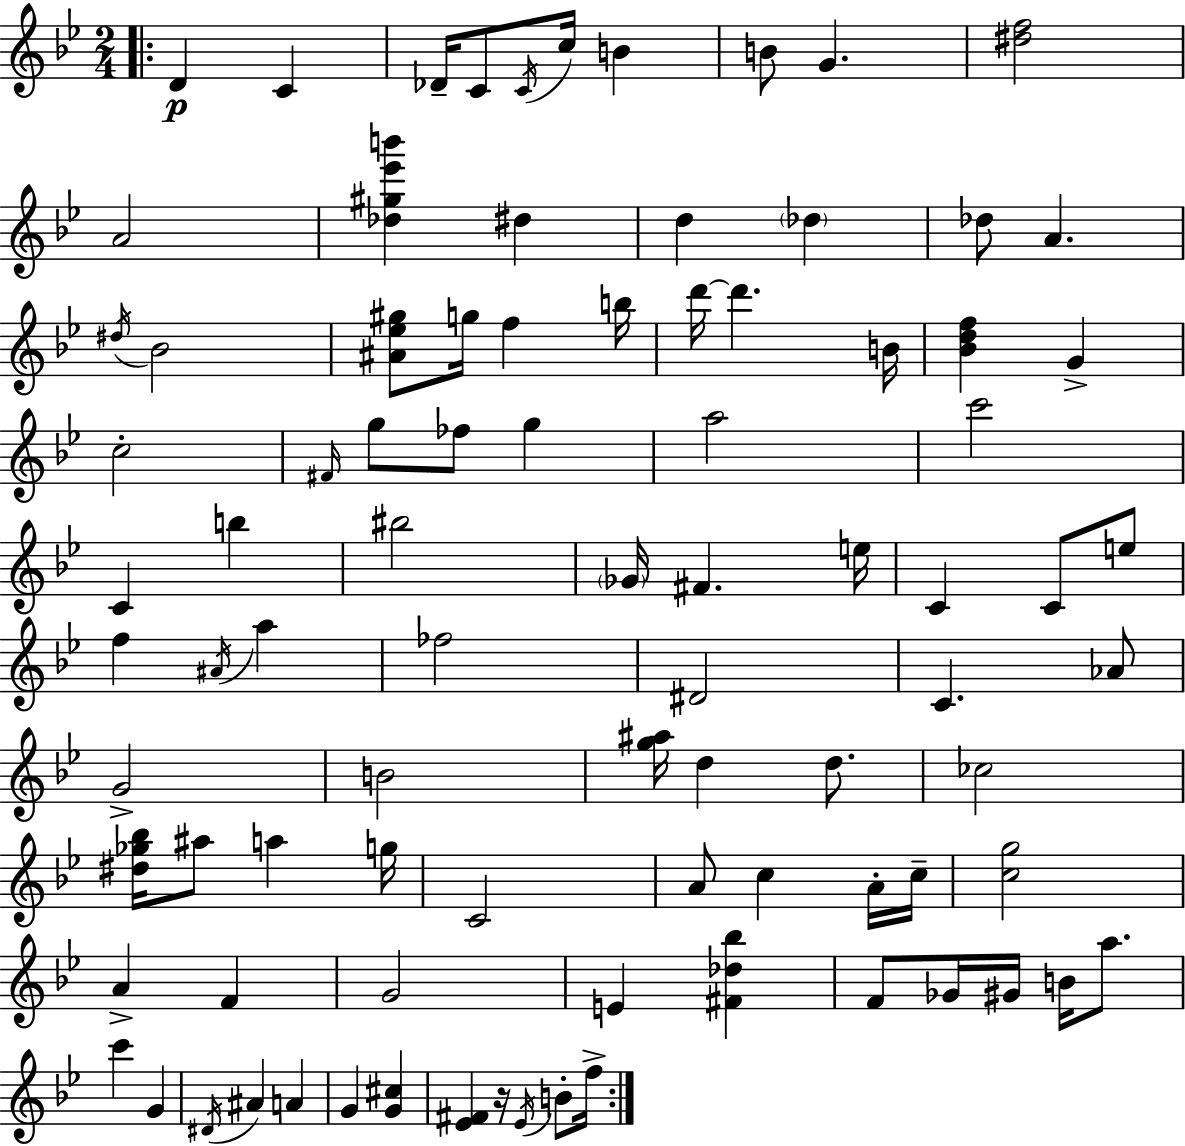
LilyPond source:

{
  \clef treble
  \numericTimeSignature
  \time 2/4
  \key bes \major
  \repeat volta 2 { \bar ".|:" d'4\p c'4 | des'16-- c'8 \acciaccatura { c'16 } c''16 b'4 | b'8 g'4. | <dis'' f''>2 | \break a'2 | <des'' gis'' ees''' b'''>4 dis''4 | d''4 \parenthesize des''4 | des''8 a'4. | \break \acciaccatura { dis''16 } bes'2 | <ais' ees'' gis''>8 g''16 f''4 b''16 | d'''16~ d'''4. b'16 | <bes' d'' f''>4 g'4-> | \break c''2-. | \grace { fis'16 } g''8 fes''8 g''4 | a''2 | c'''2 | \break c'4 b''4 | bis''2 | \parenthesize ges'16 fis'4. e''16 | c'4 c'8 e''8 | \break f''4 \acciaccatura { ais'16 } a''4 | fes''2 | dis'2 | c'4. aes'8 | \break g'2-> | b'2 | <g'' ais''>16 d''4 d''8. | ces''2 | \break <dis'' ges'' bes''>16 ais''8 a''4 g''16 | c'2 | a'8 c''4 a'16-. c''16-- | <c'' g''>2 | \break a'4-> f'4 | g'2 | e'4 <fis' des'' bes''>4 | f'8 ges'16 gis'16 b'16 a''8. | \break c'''4 g'4 | \acciaccatura { dis'16 } ais'4 a'4 | g'4 <g' cis''>4 | <ees' fis'>4 r16 \acciaccatura { ees'16 } b'8-. f''16-> | \break }
}